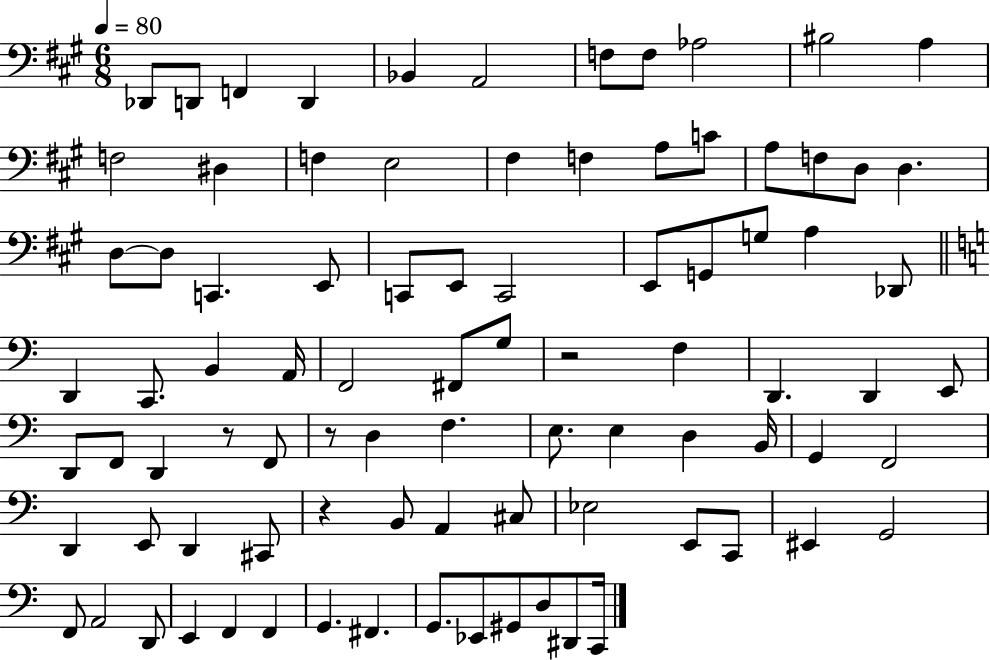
Db2/e D2/e F2/q D2/q Bb2/q A2/h F3/e F3/e Ab3/h B#3/h A3/q F3/h D#3/q F3/q E3/h F#3/q F3/q A3/e C4/e A3/e F3/e D3/e D3/q. D3/e D3/e C2/q. E2/e C2/e E2/e C2/h E2/e G2/e G3/e A3/q Db2/e D2/q C2/e. B2/q A2/s F2/h F#2/e G3/e R/h F3/q D2/q. D2/q E2/e D2/e F2/e D2/q R/e F2/e R/e D3/q F3/q. E3/e. E3/q D3/q B2/s G2/q F2/h D2/q E2/e D2/q C#2/e R/q B2/e A2/q C#3/e Eb3/h E2/e C2/e E#2/q G2/h F2/e A2/h D2/e E2/q F2/q F2/q G2/q. F#2/q. G2/e. Eb2/e G#2/e D3/e D#2/e C2/s